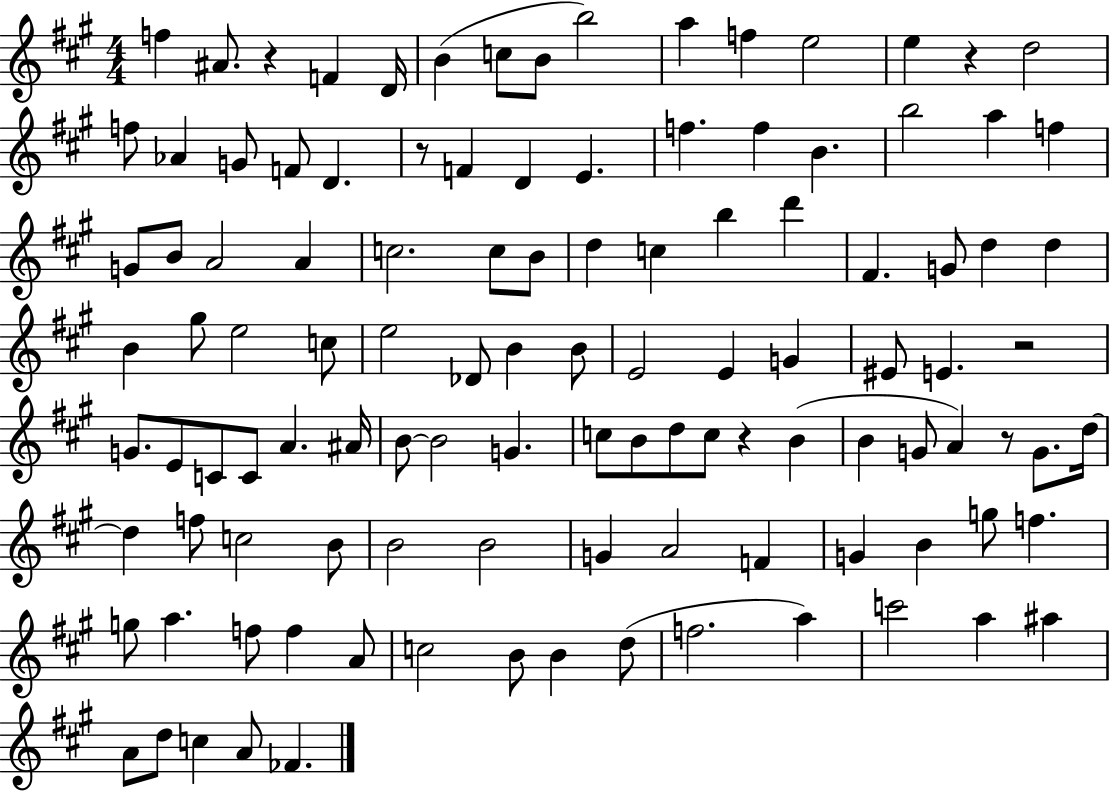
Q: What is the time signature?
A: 4/4